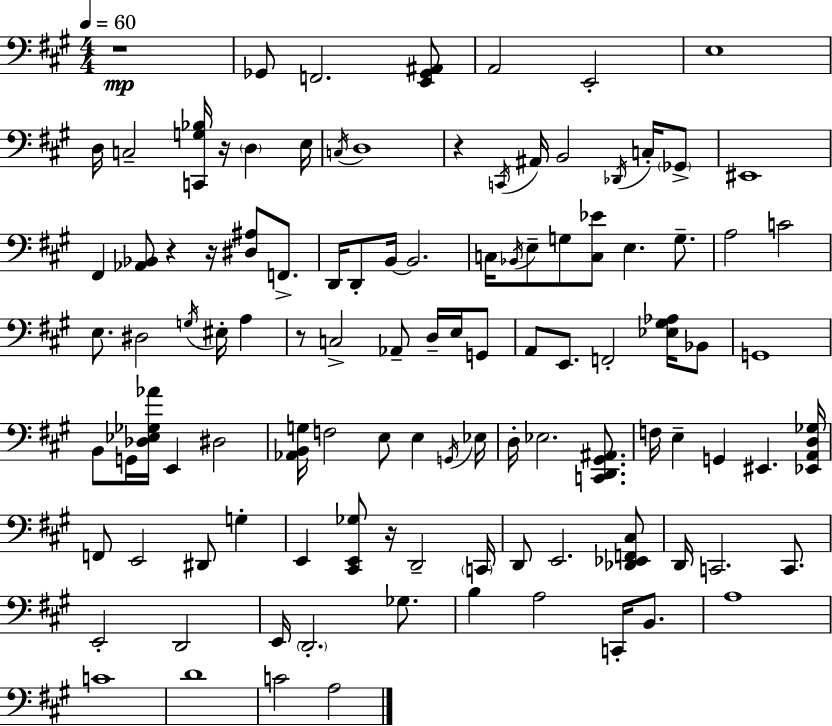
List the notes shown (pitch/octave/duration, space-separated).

R/w Gb2/e F2/h. [E2,Gb2,A#2]/e A2/h E2/h E3/w D3/s C3/h [C2,G3,Bb3]/s R/s D3/q E3/s {C3/s} D3/w R/q {C2/s} A#2/s B2/h {Db2/s} C3/s Gb2/e E#2/w F#2/q [Ab2,Bb2]/e R/q R/s [D#3,A#3]/e F2/e. D2/s D2/e B2/s B2/h. C3/s {Bb2/s} E3/e G3/e [C3,Eb4]/e E3/q. G3/e. A3/h C4/h E3/e. D#3/h {G3/s} E#3/s A3/q R/e C3/h Ab2/e D3/s E3/s G2/e A2/e E2/e. F2/h [Eb3,G#3,Ab3]/s Bb2/e G2/w B2/e G2/s [Db3,Eb3,Gb3,Ab4]/s E2/q D#3/h [Ab2,B2,G3]/s F3/h E3/e E3/q {G2/s} Eb3/s D3/s Eb3/h. [C2,D2,G#2,A#2]/e. F3/s E3/q G2/q E#2/q. [Eb2,A2,D3,Gb3]/s F2/e E2/h D#2/e G3/q E2/q [C#2,E2,Gb3]/e R/s D2/h C2/s D2/e E2/h. [Db2,Eb2,F2,C#3]/e D2/s C2/h. C2/e. E2/h D2/h E2/s D2/h. Gb3/e. B3/q A3/h C2/s B2/e. A3/w C4/w D4/w C4/h A3/h